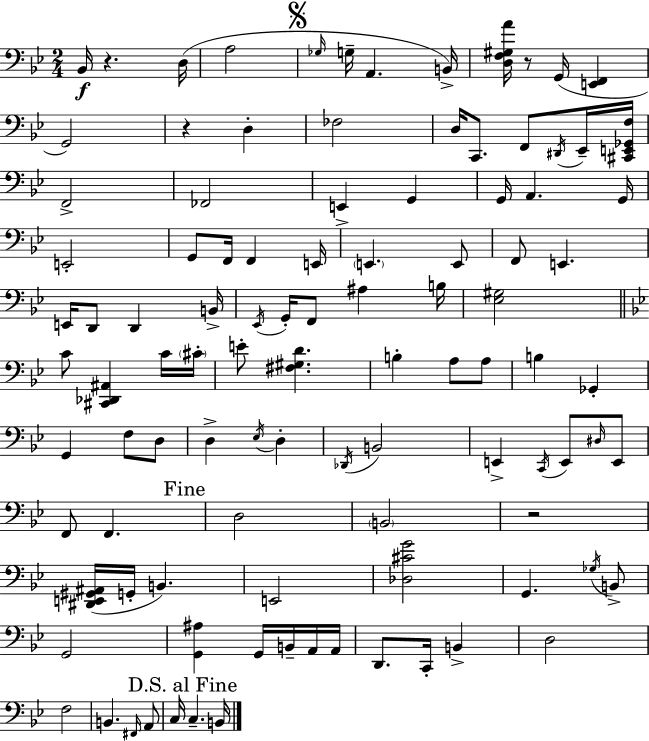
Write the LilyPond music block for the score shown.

{
  \clef bass
  \numericTimeSignature
  \time 2/4
  \key g \minor
  bes,16\f r4. d16( | a2 | \mark \markup { \musicglyph "scripts.segno" } \grace { ges16 } g16-- a,4. b,16->) | <d f gis a'>16 r8 g,16( <e, f,>4 | \break g,2) | r4 d4-. | fes2 | d16 c,8. f,8 \acciaccatura { dis,16 } ees,16-- <cis, e, ges, f>16 | \break f,2-> | fes,2 | e,4-> g,4 | g,16 a,4. g,16 | \break e,2-. | g,8 f,16 f,4 e,16 | \parenthesize e,4. e,8 | f,8 e,4. | \break e,16 d,8 d,4 b,16-> | \acciaccatura { ees,16 } g,16-. f,8 ais4 b16 | <ees gis>2 | \bar "||" \break \key bes \major c'8 <cis, des, ais,>4 c'16 \parenthesize cis'16-. | e'8-. <fis gis d'>4. | b4-. a8 a8 | b4 ges,4-. | \break g,4 f8 d8 | d4-> \acciaccatura { ees16 } d4-. | \acciaccatura { des,16 } b,2 | e,4-> \acciaccatura { c,16 } e,8 \grace { dis16 } e,8 | \break f,8 f,4. | \once \override Score.RehearsalMark.break-visibility = #begin-of-line-invisible \once \override Score.RehearsalMark.self-alignment-X = #RIGHT \mark "Fine" d2 | \parenthesize b,2 | r2 | \break <dis, e, gis, ais,>16( g,16-. b,4.) | e,2 | <des cis' g'>2 | g,4. \acciaccatura { ges16 } b,8-> | \break g,2 | <g, ais>4 g,16 b,16-- a,16 a,16 | d,8. c,16-. b,4-> | d2 | \break f2 | b,4. \grace { fis,16 } a,8 | c16 c4.-- b,16 | \once \override Score.RehearsalMark.break-visibility = #begin-of-line-invisible \once \override Score.RehearsalMark.self-alignment-X = #RIGHT \mark "D.S. al Fine" \bar "|."
}